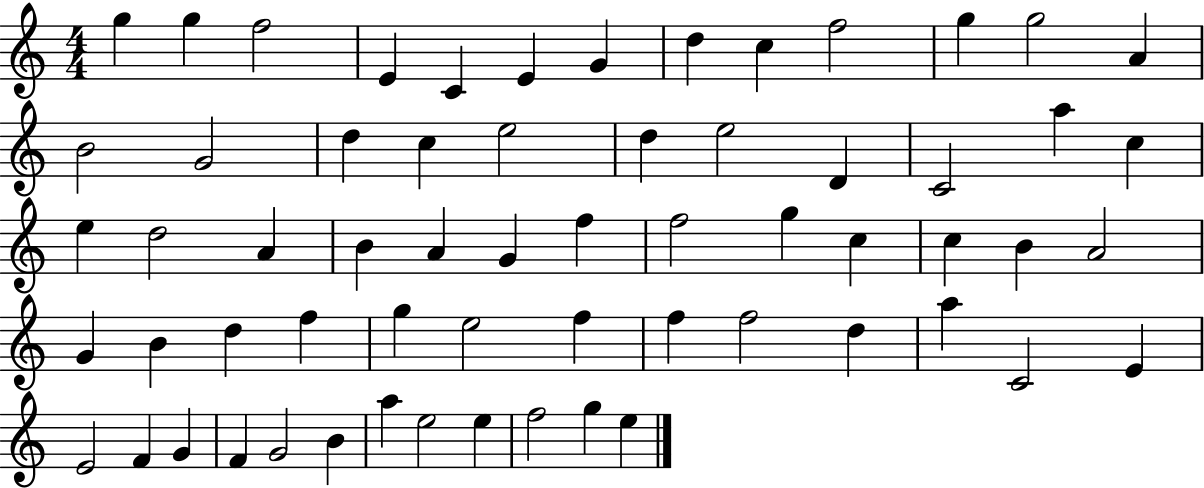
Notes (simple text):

G5/q G5/q F5/h E4/q C4/q E4/q G4/q D5/q C5/q F5/h G5/q G5/h A4/q B4/h G4/h D5/q C5/q E5/h D5/q E5/h D4/q C4/h A5/q C5/q E5/q D5/h A4/q B4/q A4/q G4/q F5/q F5/h G5/q C5/q C5/q B4/q A4/h G4/q B4/q D5/q F5/q G5/q E5/h F5/q F5/q F5/h D5/q A5/q C4/h E4/q E4/h F4/q G4/q F4/q G4/h B4/q A5/q E5/h E5/q F5/h G5/q E5/q